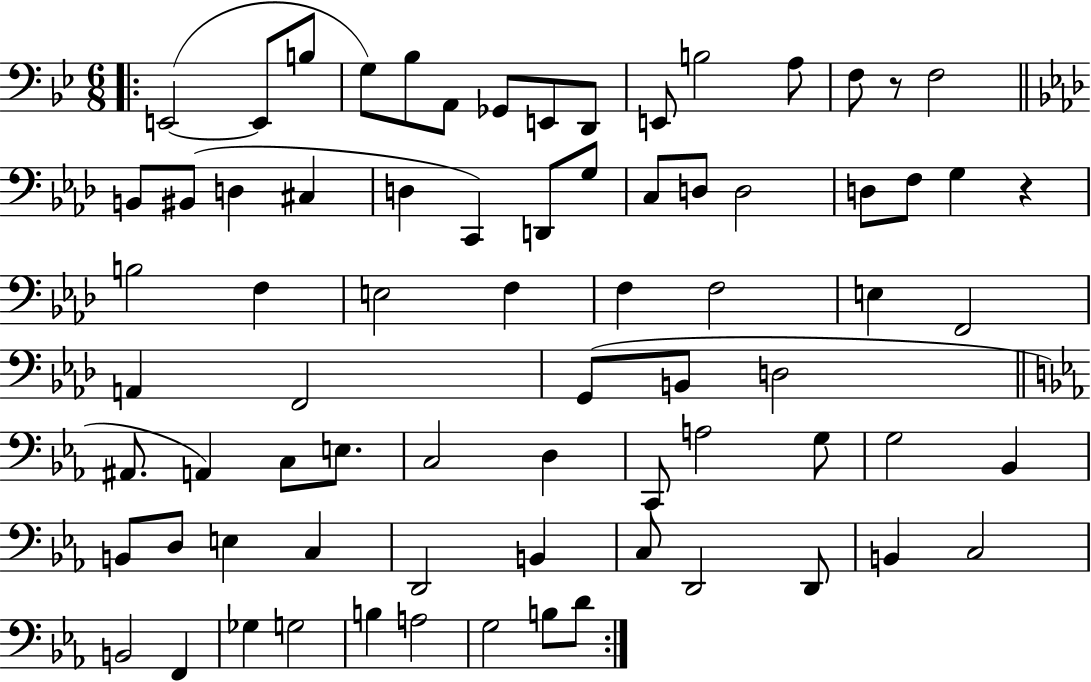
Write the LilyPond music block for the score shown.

{
  \clef bass
  \numericTimeSignature
  \time 6/8
  \key bes \major
  \repeat volta 2 { \bar ".|:" e,2~( e,8 b8 | g8) bes8 a,8 ges,8 e,8 d,8 | e,8 b2 a8 | f8 r8 f2 | \break \bar "||" \break \key aes \major b,8 bis,8( d4 cis4 | d4 c,4) d,8 g8 | c8 d8 d2 | d8 f8 g4 r4 | \break b2 f4 | e2 f4 | f4 f2 | e4 f,2 | \break a,4 f,2 | g,8( b,8 d2 | \bar "||" \break \key c \minor ais,8. a,4) c8 e8. | c2 d4 | c,8 a2 g8 | g2 bes,4 | \break b,8 d8 e4 c4 | d,2 b,4 | c8 d,2 d,8 | b,4 c2 | \break b,2 f,4 | ges4 g2 | b4 a2 | g2 b8 d'8 | \break }
}